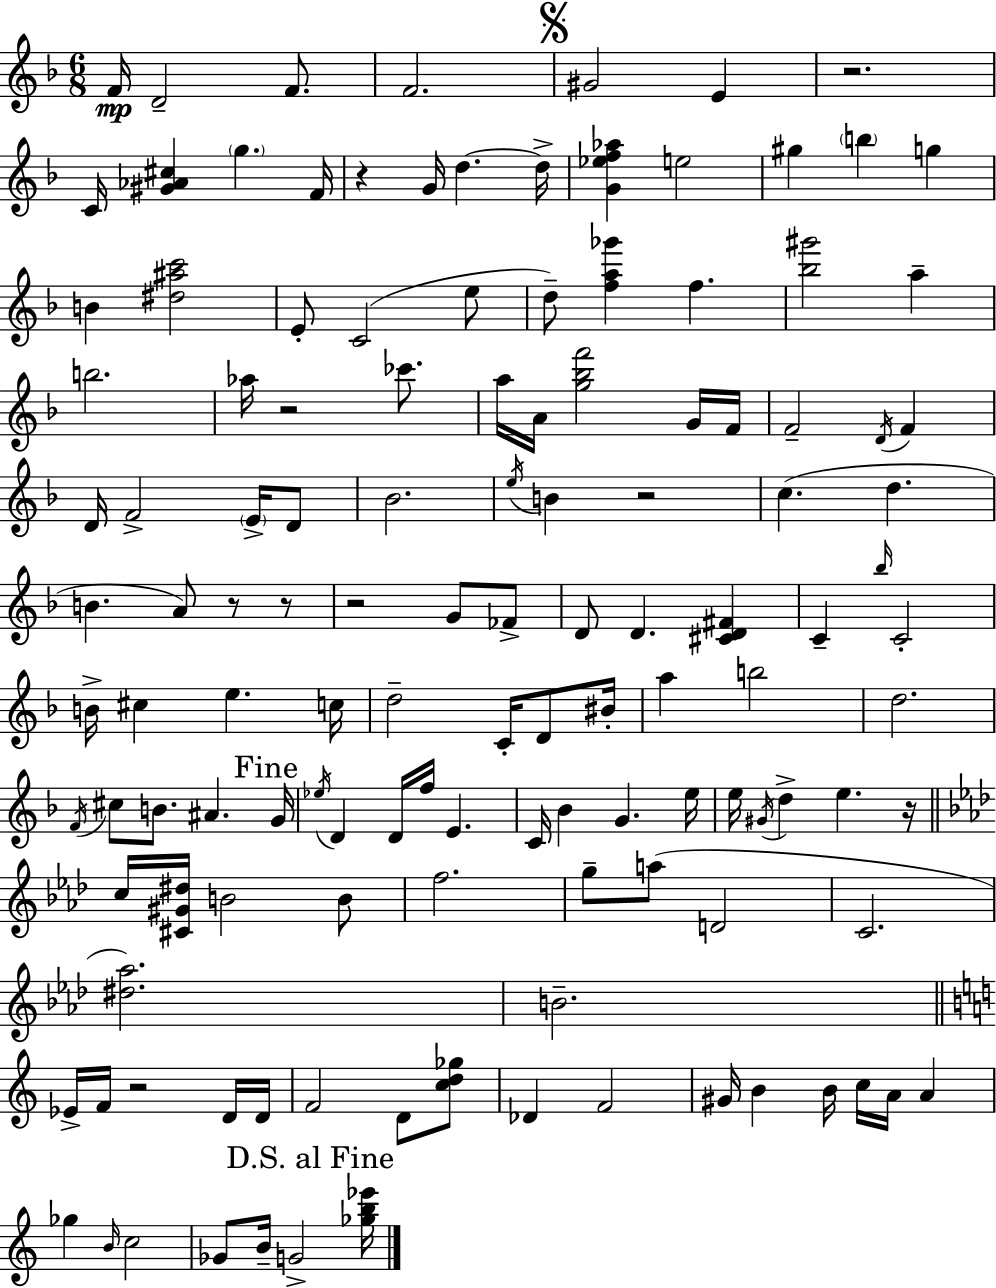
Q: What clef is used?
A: treble